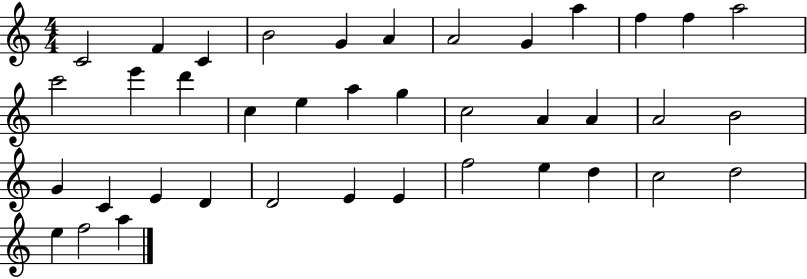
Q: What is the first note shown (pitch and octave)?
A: C4